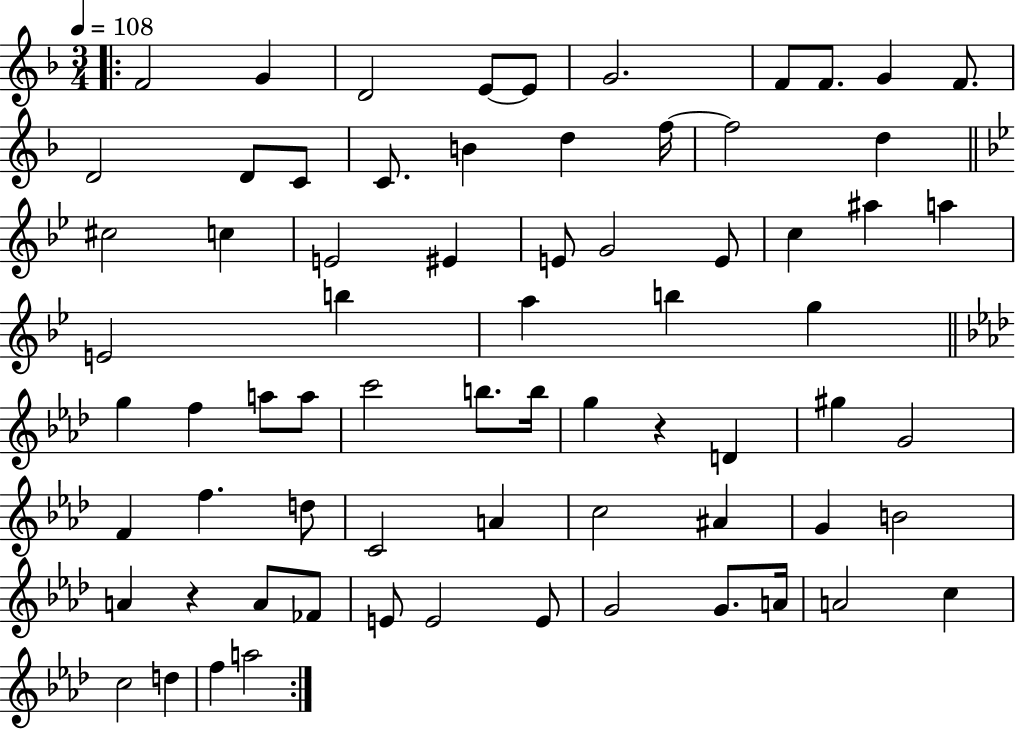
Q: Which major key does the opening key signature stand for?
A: F major